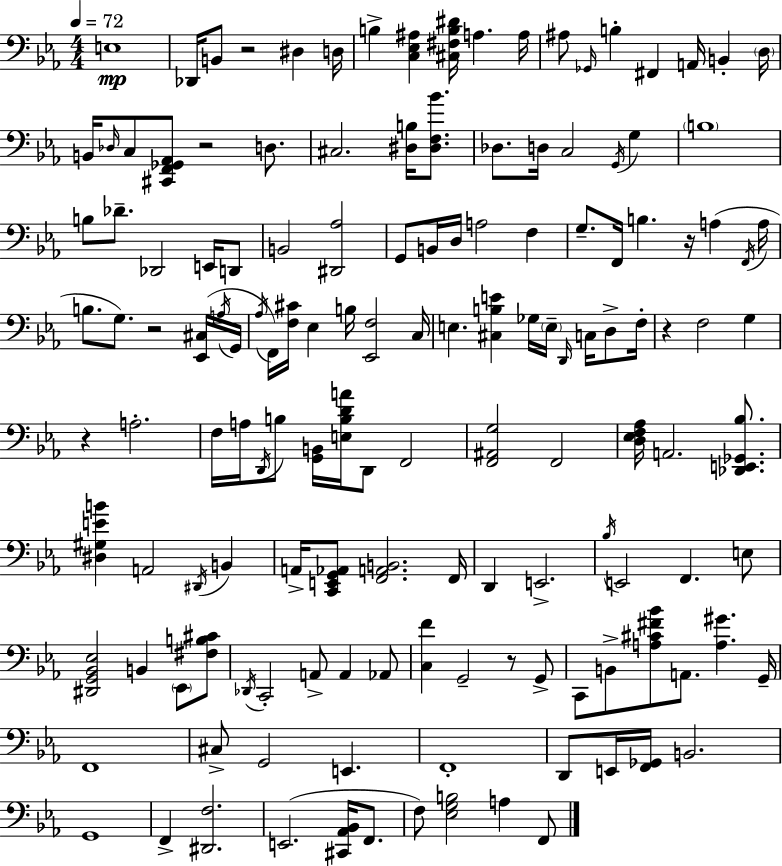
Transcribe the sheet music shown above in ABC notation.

X:1
T:
M:4/4
L:1/8
Q:1/4=72
K:Cm clef=bass
!mp!=E,8 | _D,,/2 =B,, z4 ^D,2 =D,/2 | !accent!=B,2 [C,E,^A,]2 [^C,^F,=B,^D]/2 =A,3 =A,/2 | ^A, {_G,,/2} .=B,2 ^F,,2 =A,,/2 .=B,,2 D,/2 |
=B,,/2 {_D,/2} C, [^C,,F,,_G,,A,,] z4 =D,3/2 | ^C,6 [^D,=B,]/2 [^D,F,_B]3/2 | _D,3/2 =D,/2 C,4 {/G,,/2} G,2 | =B,8 |
=B, !tenuto!_D3/2 _D,,4 =E,,/2 =D,, | =B,,4 [^D,,A,]4 | G,, =B,,/2 D,/2 =A,4 F,2 | !tenuto!G,3/2 F,,/2 =B,3 z/2 (=A,2 {/F,,/2} =A,/2 |
=B,3/2 G,3/2) z4 ([E,,^C,]/2 {/=A,/2} G,,/2 | {/A,/2} F,,/2) [F,^C]/2 E,2 =B,/2 [E,,F,]4 =C,/2 | =E,3 [^C,=B,=E]2 _G,/2 !tenuto!=E,/2 {D,,/2} =C,/2 !accent!D, .F,/2 | z2 F,4 G,2 |
z2 .=A,6 | F,/2 =A,/2 {/D,,/2} =B, [G,,=B,,]/2 [=E,=B,D=A]/2 D,, F,,4 | [F,,^A,,G,]4 F,,4 | [D,E,F,A,]/2 =A,,6 [_D,,=E,,_G,,B,]3/2 |
[^D,^G,=E=B]2 =A,,4 {/^D,,/2} =B,,2 | !accent!=A,,/2 [C,,=E,,G,,_A,,] [F,,=A,,=B,,]6 F,,/2 | D,,2 !accent!=E,,6 | {/B,/2} =E,,4 F,,3 =E, |
[^D,,G,,B,,E,]4 =B,,2 E,, [^F,=B,^C] | {/_D,,/2} .C,,4 !accent!=A,, =A,,2 _A,, | [C,F]2 !tenuto!G,,4 z !accent!G,, | C,, !accent!=B,, [=A,^C^F_B] =A,,3/2 [=A,^G]3 !tenuto!=G,,/2 |
F,,8 | !accent!^C, G,,4 =E,,3 | .F,,8 | D,, =E,,/2 [F,,_G,,]/2 =B,,6 |
G,,8 | !accent!F,,2 [^D,,F,]6 | (=E,,6 [^C,,A,,B,,]/2 F,,3/2 | F,) [E,G,=B,]4 =A,2 F,, |]